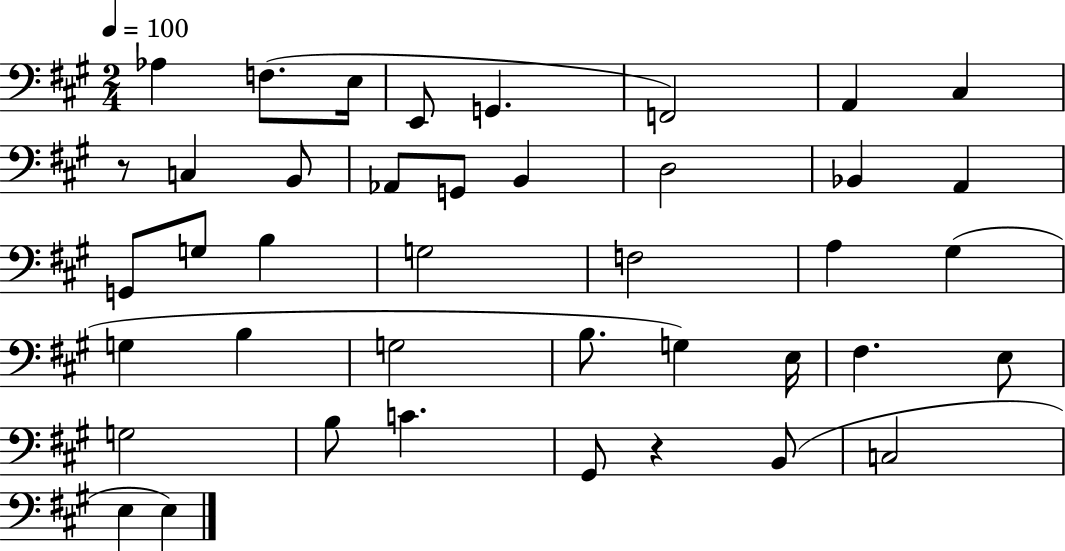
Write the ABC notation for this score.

X:1
T:
M:2/4
L:1/8
Q:1/4=100
K:A clef=bass
_A,2 (=F,3/2 E,/2 | E,, =G,,3 | =F,,4) | A,,2 C,2 |
z =C,2 B,, | _A,, =G,, B,,2 | D,4 | _B,,2 A,,2 |
=G,, =G, B,2 | =G,4 | =F,4 | A,2 (G,2 |
=G,2 B,2 | =G,4 | B,3/2 =G,2) E,/2 | F,3 E, |
=G,4 | B, =C3 | G,, z2 (B,, | =C,4 |
E,2 E,2) |]